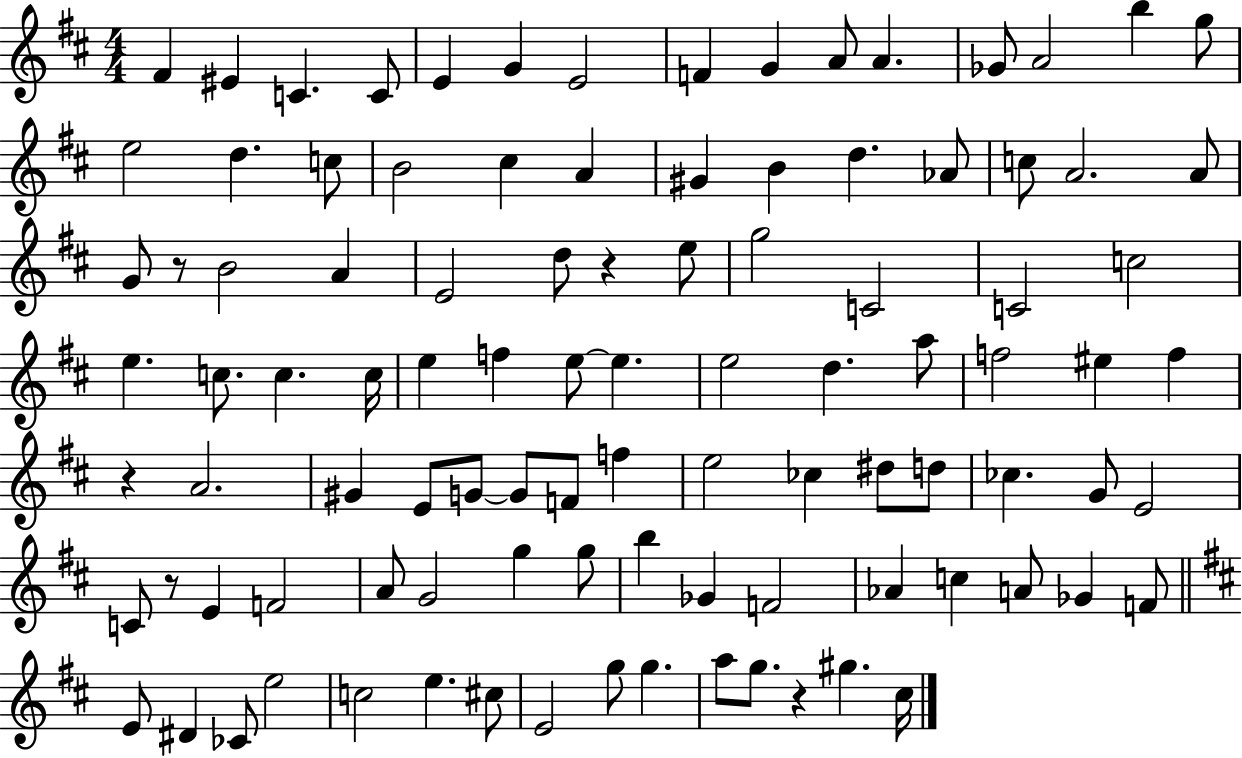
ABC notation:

X:1
T:
M:4/4
L:1/8
K:D
F2 ^E2 =C3 =C | E2 G2 E4 | =F2 G2 A A3 | _G A4 b2 =g |
e4 d3 =c | B4 c2 A2 | ^G2 B2 d3 _A | =c A6 A |
G z B4 A2 | E4 d z2 e | g4 =C4 | =C4 =c4 |
e3 =c3/2 =c3 =c/2 | e2 =f2 e- e3 | e4 d3 a | =f4 ^e2 =f2 |
z2 A6 | ^G2 E =G- =G =F =f2 | e4 _c2 ^d =d | _c3 G E4 |
=C z E2 =F4 | A G4 g2 g | b2 _G2 =F4 | _A2 =c2 =A _G2 =F ||
K:D
E ^D2 _C e4 | =c4 e3 ^c | E4 g g3 | a g3/2 z2 ^g3 c/2 |]